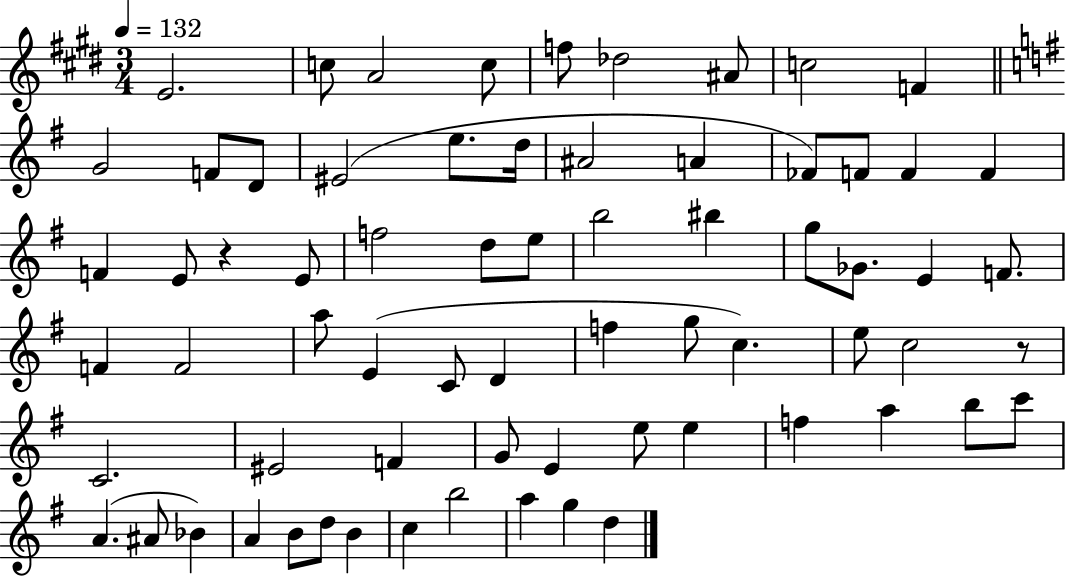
E4/h. C5/e A4/h C5/e F5/e Db5/h A#4/e C5/h F4/q G4/h F4/e D4/e E#4/h E5/e. D5/s A#4/h A4/q Fb4/e F4/e F4/q F4/q F4/q E4/e R/q E4/e F5/h D5/e E5/e B5/h B#5/q G5/e Gb4/e. E4/q F4/e. F4/q F4/h A5/e E4/q C4/e D4/q F5/q G5/e C5/q. E5/e C5/h R/e C4/h. E#4/h F4/q G4/e E4/q E5/e E5/q F5/q A5/q B5/e C6/e A4/q. A#4/e Bb4/q A4/q B4/e D5/e B4/q C5/q B5/h A5/q G5/q D5/q